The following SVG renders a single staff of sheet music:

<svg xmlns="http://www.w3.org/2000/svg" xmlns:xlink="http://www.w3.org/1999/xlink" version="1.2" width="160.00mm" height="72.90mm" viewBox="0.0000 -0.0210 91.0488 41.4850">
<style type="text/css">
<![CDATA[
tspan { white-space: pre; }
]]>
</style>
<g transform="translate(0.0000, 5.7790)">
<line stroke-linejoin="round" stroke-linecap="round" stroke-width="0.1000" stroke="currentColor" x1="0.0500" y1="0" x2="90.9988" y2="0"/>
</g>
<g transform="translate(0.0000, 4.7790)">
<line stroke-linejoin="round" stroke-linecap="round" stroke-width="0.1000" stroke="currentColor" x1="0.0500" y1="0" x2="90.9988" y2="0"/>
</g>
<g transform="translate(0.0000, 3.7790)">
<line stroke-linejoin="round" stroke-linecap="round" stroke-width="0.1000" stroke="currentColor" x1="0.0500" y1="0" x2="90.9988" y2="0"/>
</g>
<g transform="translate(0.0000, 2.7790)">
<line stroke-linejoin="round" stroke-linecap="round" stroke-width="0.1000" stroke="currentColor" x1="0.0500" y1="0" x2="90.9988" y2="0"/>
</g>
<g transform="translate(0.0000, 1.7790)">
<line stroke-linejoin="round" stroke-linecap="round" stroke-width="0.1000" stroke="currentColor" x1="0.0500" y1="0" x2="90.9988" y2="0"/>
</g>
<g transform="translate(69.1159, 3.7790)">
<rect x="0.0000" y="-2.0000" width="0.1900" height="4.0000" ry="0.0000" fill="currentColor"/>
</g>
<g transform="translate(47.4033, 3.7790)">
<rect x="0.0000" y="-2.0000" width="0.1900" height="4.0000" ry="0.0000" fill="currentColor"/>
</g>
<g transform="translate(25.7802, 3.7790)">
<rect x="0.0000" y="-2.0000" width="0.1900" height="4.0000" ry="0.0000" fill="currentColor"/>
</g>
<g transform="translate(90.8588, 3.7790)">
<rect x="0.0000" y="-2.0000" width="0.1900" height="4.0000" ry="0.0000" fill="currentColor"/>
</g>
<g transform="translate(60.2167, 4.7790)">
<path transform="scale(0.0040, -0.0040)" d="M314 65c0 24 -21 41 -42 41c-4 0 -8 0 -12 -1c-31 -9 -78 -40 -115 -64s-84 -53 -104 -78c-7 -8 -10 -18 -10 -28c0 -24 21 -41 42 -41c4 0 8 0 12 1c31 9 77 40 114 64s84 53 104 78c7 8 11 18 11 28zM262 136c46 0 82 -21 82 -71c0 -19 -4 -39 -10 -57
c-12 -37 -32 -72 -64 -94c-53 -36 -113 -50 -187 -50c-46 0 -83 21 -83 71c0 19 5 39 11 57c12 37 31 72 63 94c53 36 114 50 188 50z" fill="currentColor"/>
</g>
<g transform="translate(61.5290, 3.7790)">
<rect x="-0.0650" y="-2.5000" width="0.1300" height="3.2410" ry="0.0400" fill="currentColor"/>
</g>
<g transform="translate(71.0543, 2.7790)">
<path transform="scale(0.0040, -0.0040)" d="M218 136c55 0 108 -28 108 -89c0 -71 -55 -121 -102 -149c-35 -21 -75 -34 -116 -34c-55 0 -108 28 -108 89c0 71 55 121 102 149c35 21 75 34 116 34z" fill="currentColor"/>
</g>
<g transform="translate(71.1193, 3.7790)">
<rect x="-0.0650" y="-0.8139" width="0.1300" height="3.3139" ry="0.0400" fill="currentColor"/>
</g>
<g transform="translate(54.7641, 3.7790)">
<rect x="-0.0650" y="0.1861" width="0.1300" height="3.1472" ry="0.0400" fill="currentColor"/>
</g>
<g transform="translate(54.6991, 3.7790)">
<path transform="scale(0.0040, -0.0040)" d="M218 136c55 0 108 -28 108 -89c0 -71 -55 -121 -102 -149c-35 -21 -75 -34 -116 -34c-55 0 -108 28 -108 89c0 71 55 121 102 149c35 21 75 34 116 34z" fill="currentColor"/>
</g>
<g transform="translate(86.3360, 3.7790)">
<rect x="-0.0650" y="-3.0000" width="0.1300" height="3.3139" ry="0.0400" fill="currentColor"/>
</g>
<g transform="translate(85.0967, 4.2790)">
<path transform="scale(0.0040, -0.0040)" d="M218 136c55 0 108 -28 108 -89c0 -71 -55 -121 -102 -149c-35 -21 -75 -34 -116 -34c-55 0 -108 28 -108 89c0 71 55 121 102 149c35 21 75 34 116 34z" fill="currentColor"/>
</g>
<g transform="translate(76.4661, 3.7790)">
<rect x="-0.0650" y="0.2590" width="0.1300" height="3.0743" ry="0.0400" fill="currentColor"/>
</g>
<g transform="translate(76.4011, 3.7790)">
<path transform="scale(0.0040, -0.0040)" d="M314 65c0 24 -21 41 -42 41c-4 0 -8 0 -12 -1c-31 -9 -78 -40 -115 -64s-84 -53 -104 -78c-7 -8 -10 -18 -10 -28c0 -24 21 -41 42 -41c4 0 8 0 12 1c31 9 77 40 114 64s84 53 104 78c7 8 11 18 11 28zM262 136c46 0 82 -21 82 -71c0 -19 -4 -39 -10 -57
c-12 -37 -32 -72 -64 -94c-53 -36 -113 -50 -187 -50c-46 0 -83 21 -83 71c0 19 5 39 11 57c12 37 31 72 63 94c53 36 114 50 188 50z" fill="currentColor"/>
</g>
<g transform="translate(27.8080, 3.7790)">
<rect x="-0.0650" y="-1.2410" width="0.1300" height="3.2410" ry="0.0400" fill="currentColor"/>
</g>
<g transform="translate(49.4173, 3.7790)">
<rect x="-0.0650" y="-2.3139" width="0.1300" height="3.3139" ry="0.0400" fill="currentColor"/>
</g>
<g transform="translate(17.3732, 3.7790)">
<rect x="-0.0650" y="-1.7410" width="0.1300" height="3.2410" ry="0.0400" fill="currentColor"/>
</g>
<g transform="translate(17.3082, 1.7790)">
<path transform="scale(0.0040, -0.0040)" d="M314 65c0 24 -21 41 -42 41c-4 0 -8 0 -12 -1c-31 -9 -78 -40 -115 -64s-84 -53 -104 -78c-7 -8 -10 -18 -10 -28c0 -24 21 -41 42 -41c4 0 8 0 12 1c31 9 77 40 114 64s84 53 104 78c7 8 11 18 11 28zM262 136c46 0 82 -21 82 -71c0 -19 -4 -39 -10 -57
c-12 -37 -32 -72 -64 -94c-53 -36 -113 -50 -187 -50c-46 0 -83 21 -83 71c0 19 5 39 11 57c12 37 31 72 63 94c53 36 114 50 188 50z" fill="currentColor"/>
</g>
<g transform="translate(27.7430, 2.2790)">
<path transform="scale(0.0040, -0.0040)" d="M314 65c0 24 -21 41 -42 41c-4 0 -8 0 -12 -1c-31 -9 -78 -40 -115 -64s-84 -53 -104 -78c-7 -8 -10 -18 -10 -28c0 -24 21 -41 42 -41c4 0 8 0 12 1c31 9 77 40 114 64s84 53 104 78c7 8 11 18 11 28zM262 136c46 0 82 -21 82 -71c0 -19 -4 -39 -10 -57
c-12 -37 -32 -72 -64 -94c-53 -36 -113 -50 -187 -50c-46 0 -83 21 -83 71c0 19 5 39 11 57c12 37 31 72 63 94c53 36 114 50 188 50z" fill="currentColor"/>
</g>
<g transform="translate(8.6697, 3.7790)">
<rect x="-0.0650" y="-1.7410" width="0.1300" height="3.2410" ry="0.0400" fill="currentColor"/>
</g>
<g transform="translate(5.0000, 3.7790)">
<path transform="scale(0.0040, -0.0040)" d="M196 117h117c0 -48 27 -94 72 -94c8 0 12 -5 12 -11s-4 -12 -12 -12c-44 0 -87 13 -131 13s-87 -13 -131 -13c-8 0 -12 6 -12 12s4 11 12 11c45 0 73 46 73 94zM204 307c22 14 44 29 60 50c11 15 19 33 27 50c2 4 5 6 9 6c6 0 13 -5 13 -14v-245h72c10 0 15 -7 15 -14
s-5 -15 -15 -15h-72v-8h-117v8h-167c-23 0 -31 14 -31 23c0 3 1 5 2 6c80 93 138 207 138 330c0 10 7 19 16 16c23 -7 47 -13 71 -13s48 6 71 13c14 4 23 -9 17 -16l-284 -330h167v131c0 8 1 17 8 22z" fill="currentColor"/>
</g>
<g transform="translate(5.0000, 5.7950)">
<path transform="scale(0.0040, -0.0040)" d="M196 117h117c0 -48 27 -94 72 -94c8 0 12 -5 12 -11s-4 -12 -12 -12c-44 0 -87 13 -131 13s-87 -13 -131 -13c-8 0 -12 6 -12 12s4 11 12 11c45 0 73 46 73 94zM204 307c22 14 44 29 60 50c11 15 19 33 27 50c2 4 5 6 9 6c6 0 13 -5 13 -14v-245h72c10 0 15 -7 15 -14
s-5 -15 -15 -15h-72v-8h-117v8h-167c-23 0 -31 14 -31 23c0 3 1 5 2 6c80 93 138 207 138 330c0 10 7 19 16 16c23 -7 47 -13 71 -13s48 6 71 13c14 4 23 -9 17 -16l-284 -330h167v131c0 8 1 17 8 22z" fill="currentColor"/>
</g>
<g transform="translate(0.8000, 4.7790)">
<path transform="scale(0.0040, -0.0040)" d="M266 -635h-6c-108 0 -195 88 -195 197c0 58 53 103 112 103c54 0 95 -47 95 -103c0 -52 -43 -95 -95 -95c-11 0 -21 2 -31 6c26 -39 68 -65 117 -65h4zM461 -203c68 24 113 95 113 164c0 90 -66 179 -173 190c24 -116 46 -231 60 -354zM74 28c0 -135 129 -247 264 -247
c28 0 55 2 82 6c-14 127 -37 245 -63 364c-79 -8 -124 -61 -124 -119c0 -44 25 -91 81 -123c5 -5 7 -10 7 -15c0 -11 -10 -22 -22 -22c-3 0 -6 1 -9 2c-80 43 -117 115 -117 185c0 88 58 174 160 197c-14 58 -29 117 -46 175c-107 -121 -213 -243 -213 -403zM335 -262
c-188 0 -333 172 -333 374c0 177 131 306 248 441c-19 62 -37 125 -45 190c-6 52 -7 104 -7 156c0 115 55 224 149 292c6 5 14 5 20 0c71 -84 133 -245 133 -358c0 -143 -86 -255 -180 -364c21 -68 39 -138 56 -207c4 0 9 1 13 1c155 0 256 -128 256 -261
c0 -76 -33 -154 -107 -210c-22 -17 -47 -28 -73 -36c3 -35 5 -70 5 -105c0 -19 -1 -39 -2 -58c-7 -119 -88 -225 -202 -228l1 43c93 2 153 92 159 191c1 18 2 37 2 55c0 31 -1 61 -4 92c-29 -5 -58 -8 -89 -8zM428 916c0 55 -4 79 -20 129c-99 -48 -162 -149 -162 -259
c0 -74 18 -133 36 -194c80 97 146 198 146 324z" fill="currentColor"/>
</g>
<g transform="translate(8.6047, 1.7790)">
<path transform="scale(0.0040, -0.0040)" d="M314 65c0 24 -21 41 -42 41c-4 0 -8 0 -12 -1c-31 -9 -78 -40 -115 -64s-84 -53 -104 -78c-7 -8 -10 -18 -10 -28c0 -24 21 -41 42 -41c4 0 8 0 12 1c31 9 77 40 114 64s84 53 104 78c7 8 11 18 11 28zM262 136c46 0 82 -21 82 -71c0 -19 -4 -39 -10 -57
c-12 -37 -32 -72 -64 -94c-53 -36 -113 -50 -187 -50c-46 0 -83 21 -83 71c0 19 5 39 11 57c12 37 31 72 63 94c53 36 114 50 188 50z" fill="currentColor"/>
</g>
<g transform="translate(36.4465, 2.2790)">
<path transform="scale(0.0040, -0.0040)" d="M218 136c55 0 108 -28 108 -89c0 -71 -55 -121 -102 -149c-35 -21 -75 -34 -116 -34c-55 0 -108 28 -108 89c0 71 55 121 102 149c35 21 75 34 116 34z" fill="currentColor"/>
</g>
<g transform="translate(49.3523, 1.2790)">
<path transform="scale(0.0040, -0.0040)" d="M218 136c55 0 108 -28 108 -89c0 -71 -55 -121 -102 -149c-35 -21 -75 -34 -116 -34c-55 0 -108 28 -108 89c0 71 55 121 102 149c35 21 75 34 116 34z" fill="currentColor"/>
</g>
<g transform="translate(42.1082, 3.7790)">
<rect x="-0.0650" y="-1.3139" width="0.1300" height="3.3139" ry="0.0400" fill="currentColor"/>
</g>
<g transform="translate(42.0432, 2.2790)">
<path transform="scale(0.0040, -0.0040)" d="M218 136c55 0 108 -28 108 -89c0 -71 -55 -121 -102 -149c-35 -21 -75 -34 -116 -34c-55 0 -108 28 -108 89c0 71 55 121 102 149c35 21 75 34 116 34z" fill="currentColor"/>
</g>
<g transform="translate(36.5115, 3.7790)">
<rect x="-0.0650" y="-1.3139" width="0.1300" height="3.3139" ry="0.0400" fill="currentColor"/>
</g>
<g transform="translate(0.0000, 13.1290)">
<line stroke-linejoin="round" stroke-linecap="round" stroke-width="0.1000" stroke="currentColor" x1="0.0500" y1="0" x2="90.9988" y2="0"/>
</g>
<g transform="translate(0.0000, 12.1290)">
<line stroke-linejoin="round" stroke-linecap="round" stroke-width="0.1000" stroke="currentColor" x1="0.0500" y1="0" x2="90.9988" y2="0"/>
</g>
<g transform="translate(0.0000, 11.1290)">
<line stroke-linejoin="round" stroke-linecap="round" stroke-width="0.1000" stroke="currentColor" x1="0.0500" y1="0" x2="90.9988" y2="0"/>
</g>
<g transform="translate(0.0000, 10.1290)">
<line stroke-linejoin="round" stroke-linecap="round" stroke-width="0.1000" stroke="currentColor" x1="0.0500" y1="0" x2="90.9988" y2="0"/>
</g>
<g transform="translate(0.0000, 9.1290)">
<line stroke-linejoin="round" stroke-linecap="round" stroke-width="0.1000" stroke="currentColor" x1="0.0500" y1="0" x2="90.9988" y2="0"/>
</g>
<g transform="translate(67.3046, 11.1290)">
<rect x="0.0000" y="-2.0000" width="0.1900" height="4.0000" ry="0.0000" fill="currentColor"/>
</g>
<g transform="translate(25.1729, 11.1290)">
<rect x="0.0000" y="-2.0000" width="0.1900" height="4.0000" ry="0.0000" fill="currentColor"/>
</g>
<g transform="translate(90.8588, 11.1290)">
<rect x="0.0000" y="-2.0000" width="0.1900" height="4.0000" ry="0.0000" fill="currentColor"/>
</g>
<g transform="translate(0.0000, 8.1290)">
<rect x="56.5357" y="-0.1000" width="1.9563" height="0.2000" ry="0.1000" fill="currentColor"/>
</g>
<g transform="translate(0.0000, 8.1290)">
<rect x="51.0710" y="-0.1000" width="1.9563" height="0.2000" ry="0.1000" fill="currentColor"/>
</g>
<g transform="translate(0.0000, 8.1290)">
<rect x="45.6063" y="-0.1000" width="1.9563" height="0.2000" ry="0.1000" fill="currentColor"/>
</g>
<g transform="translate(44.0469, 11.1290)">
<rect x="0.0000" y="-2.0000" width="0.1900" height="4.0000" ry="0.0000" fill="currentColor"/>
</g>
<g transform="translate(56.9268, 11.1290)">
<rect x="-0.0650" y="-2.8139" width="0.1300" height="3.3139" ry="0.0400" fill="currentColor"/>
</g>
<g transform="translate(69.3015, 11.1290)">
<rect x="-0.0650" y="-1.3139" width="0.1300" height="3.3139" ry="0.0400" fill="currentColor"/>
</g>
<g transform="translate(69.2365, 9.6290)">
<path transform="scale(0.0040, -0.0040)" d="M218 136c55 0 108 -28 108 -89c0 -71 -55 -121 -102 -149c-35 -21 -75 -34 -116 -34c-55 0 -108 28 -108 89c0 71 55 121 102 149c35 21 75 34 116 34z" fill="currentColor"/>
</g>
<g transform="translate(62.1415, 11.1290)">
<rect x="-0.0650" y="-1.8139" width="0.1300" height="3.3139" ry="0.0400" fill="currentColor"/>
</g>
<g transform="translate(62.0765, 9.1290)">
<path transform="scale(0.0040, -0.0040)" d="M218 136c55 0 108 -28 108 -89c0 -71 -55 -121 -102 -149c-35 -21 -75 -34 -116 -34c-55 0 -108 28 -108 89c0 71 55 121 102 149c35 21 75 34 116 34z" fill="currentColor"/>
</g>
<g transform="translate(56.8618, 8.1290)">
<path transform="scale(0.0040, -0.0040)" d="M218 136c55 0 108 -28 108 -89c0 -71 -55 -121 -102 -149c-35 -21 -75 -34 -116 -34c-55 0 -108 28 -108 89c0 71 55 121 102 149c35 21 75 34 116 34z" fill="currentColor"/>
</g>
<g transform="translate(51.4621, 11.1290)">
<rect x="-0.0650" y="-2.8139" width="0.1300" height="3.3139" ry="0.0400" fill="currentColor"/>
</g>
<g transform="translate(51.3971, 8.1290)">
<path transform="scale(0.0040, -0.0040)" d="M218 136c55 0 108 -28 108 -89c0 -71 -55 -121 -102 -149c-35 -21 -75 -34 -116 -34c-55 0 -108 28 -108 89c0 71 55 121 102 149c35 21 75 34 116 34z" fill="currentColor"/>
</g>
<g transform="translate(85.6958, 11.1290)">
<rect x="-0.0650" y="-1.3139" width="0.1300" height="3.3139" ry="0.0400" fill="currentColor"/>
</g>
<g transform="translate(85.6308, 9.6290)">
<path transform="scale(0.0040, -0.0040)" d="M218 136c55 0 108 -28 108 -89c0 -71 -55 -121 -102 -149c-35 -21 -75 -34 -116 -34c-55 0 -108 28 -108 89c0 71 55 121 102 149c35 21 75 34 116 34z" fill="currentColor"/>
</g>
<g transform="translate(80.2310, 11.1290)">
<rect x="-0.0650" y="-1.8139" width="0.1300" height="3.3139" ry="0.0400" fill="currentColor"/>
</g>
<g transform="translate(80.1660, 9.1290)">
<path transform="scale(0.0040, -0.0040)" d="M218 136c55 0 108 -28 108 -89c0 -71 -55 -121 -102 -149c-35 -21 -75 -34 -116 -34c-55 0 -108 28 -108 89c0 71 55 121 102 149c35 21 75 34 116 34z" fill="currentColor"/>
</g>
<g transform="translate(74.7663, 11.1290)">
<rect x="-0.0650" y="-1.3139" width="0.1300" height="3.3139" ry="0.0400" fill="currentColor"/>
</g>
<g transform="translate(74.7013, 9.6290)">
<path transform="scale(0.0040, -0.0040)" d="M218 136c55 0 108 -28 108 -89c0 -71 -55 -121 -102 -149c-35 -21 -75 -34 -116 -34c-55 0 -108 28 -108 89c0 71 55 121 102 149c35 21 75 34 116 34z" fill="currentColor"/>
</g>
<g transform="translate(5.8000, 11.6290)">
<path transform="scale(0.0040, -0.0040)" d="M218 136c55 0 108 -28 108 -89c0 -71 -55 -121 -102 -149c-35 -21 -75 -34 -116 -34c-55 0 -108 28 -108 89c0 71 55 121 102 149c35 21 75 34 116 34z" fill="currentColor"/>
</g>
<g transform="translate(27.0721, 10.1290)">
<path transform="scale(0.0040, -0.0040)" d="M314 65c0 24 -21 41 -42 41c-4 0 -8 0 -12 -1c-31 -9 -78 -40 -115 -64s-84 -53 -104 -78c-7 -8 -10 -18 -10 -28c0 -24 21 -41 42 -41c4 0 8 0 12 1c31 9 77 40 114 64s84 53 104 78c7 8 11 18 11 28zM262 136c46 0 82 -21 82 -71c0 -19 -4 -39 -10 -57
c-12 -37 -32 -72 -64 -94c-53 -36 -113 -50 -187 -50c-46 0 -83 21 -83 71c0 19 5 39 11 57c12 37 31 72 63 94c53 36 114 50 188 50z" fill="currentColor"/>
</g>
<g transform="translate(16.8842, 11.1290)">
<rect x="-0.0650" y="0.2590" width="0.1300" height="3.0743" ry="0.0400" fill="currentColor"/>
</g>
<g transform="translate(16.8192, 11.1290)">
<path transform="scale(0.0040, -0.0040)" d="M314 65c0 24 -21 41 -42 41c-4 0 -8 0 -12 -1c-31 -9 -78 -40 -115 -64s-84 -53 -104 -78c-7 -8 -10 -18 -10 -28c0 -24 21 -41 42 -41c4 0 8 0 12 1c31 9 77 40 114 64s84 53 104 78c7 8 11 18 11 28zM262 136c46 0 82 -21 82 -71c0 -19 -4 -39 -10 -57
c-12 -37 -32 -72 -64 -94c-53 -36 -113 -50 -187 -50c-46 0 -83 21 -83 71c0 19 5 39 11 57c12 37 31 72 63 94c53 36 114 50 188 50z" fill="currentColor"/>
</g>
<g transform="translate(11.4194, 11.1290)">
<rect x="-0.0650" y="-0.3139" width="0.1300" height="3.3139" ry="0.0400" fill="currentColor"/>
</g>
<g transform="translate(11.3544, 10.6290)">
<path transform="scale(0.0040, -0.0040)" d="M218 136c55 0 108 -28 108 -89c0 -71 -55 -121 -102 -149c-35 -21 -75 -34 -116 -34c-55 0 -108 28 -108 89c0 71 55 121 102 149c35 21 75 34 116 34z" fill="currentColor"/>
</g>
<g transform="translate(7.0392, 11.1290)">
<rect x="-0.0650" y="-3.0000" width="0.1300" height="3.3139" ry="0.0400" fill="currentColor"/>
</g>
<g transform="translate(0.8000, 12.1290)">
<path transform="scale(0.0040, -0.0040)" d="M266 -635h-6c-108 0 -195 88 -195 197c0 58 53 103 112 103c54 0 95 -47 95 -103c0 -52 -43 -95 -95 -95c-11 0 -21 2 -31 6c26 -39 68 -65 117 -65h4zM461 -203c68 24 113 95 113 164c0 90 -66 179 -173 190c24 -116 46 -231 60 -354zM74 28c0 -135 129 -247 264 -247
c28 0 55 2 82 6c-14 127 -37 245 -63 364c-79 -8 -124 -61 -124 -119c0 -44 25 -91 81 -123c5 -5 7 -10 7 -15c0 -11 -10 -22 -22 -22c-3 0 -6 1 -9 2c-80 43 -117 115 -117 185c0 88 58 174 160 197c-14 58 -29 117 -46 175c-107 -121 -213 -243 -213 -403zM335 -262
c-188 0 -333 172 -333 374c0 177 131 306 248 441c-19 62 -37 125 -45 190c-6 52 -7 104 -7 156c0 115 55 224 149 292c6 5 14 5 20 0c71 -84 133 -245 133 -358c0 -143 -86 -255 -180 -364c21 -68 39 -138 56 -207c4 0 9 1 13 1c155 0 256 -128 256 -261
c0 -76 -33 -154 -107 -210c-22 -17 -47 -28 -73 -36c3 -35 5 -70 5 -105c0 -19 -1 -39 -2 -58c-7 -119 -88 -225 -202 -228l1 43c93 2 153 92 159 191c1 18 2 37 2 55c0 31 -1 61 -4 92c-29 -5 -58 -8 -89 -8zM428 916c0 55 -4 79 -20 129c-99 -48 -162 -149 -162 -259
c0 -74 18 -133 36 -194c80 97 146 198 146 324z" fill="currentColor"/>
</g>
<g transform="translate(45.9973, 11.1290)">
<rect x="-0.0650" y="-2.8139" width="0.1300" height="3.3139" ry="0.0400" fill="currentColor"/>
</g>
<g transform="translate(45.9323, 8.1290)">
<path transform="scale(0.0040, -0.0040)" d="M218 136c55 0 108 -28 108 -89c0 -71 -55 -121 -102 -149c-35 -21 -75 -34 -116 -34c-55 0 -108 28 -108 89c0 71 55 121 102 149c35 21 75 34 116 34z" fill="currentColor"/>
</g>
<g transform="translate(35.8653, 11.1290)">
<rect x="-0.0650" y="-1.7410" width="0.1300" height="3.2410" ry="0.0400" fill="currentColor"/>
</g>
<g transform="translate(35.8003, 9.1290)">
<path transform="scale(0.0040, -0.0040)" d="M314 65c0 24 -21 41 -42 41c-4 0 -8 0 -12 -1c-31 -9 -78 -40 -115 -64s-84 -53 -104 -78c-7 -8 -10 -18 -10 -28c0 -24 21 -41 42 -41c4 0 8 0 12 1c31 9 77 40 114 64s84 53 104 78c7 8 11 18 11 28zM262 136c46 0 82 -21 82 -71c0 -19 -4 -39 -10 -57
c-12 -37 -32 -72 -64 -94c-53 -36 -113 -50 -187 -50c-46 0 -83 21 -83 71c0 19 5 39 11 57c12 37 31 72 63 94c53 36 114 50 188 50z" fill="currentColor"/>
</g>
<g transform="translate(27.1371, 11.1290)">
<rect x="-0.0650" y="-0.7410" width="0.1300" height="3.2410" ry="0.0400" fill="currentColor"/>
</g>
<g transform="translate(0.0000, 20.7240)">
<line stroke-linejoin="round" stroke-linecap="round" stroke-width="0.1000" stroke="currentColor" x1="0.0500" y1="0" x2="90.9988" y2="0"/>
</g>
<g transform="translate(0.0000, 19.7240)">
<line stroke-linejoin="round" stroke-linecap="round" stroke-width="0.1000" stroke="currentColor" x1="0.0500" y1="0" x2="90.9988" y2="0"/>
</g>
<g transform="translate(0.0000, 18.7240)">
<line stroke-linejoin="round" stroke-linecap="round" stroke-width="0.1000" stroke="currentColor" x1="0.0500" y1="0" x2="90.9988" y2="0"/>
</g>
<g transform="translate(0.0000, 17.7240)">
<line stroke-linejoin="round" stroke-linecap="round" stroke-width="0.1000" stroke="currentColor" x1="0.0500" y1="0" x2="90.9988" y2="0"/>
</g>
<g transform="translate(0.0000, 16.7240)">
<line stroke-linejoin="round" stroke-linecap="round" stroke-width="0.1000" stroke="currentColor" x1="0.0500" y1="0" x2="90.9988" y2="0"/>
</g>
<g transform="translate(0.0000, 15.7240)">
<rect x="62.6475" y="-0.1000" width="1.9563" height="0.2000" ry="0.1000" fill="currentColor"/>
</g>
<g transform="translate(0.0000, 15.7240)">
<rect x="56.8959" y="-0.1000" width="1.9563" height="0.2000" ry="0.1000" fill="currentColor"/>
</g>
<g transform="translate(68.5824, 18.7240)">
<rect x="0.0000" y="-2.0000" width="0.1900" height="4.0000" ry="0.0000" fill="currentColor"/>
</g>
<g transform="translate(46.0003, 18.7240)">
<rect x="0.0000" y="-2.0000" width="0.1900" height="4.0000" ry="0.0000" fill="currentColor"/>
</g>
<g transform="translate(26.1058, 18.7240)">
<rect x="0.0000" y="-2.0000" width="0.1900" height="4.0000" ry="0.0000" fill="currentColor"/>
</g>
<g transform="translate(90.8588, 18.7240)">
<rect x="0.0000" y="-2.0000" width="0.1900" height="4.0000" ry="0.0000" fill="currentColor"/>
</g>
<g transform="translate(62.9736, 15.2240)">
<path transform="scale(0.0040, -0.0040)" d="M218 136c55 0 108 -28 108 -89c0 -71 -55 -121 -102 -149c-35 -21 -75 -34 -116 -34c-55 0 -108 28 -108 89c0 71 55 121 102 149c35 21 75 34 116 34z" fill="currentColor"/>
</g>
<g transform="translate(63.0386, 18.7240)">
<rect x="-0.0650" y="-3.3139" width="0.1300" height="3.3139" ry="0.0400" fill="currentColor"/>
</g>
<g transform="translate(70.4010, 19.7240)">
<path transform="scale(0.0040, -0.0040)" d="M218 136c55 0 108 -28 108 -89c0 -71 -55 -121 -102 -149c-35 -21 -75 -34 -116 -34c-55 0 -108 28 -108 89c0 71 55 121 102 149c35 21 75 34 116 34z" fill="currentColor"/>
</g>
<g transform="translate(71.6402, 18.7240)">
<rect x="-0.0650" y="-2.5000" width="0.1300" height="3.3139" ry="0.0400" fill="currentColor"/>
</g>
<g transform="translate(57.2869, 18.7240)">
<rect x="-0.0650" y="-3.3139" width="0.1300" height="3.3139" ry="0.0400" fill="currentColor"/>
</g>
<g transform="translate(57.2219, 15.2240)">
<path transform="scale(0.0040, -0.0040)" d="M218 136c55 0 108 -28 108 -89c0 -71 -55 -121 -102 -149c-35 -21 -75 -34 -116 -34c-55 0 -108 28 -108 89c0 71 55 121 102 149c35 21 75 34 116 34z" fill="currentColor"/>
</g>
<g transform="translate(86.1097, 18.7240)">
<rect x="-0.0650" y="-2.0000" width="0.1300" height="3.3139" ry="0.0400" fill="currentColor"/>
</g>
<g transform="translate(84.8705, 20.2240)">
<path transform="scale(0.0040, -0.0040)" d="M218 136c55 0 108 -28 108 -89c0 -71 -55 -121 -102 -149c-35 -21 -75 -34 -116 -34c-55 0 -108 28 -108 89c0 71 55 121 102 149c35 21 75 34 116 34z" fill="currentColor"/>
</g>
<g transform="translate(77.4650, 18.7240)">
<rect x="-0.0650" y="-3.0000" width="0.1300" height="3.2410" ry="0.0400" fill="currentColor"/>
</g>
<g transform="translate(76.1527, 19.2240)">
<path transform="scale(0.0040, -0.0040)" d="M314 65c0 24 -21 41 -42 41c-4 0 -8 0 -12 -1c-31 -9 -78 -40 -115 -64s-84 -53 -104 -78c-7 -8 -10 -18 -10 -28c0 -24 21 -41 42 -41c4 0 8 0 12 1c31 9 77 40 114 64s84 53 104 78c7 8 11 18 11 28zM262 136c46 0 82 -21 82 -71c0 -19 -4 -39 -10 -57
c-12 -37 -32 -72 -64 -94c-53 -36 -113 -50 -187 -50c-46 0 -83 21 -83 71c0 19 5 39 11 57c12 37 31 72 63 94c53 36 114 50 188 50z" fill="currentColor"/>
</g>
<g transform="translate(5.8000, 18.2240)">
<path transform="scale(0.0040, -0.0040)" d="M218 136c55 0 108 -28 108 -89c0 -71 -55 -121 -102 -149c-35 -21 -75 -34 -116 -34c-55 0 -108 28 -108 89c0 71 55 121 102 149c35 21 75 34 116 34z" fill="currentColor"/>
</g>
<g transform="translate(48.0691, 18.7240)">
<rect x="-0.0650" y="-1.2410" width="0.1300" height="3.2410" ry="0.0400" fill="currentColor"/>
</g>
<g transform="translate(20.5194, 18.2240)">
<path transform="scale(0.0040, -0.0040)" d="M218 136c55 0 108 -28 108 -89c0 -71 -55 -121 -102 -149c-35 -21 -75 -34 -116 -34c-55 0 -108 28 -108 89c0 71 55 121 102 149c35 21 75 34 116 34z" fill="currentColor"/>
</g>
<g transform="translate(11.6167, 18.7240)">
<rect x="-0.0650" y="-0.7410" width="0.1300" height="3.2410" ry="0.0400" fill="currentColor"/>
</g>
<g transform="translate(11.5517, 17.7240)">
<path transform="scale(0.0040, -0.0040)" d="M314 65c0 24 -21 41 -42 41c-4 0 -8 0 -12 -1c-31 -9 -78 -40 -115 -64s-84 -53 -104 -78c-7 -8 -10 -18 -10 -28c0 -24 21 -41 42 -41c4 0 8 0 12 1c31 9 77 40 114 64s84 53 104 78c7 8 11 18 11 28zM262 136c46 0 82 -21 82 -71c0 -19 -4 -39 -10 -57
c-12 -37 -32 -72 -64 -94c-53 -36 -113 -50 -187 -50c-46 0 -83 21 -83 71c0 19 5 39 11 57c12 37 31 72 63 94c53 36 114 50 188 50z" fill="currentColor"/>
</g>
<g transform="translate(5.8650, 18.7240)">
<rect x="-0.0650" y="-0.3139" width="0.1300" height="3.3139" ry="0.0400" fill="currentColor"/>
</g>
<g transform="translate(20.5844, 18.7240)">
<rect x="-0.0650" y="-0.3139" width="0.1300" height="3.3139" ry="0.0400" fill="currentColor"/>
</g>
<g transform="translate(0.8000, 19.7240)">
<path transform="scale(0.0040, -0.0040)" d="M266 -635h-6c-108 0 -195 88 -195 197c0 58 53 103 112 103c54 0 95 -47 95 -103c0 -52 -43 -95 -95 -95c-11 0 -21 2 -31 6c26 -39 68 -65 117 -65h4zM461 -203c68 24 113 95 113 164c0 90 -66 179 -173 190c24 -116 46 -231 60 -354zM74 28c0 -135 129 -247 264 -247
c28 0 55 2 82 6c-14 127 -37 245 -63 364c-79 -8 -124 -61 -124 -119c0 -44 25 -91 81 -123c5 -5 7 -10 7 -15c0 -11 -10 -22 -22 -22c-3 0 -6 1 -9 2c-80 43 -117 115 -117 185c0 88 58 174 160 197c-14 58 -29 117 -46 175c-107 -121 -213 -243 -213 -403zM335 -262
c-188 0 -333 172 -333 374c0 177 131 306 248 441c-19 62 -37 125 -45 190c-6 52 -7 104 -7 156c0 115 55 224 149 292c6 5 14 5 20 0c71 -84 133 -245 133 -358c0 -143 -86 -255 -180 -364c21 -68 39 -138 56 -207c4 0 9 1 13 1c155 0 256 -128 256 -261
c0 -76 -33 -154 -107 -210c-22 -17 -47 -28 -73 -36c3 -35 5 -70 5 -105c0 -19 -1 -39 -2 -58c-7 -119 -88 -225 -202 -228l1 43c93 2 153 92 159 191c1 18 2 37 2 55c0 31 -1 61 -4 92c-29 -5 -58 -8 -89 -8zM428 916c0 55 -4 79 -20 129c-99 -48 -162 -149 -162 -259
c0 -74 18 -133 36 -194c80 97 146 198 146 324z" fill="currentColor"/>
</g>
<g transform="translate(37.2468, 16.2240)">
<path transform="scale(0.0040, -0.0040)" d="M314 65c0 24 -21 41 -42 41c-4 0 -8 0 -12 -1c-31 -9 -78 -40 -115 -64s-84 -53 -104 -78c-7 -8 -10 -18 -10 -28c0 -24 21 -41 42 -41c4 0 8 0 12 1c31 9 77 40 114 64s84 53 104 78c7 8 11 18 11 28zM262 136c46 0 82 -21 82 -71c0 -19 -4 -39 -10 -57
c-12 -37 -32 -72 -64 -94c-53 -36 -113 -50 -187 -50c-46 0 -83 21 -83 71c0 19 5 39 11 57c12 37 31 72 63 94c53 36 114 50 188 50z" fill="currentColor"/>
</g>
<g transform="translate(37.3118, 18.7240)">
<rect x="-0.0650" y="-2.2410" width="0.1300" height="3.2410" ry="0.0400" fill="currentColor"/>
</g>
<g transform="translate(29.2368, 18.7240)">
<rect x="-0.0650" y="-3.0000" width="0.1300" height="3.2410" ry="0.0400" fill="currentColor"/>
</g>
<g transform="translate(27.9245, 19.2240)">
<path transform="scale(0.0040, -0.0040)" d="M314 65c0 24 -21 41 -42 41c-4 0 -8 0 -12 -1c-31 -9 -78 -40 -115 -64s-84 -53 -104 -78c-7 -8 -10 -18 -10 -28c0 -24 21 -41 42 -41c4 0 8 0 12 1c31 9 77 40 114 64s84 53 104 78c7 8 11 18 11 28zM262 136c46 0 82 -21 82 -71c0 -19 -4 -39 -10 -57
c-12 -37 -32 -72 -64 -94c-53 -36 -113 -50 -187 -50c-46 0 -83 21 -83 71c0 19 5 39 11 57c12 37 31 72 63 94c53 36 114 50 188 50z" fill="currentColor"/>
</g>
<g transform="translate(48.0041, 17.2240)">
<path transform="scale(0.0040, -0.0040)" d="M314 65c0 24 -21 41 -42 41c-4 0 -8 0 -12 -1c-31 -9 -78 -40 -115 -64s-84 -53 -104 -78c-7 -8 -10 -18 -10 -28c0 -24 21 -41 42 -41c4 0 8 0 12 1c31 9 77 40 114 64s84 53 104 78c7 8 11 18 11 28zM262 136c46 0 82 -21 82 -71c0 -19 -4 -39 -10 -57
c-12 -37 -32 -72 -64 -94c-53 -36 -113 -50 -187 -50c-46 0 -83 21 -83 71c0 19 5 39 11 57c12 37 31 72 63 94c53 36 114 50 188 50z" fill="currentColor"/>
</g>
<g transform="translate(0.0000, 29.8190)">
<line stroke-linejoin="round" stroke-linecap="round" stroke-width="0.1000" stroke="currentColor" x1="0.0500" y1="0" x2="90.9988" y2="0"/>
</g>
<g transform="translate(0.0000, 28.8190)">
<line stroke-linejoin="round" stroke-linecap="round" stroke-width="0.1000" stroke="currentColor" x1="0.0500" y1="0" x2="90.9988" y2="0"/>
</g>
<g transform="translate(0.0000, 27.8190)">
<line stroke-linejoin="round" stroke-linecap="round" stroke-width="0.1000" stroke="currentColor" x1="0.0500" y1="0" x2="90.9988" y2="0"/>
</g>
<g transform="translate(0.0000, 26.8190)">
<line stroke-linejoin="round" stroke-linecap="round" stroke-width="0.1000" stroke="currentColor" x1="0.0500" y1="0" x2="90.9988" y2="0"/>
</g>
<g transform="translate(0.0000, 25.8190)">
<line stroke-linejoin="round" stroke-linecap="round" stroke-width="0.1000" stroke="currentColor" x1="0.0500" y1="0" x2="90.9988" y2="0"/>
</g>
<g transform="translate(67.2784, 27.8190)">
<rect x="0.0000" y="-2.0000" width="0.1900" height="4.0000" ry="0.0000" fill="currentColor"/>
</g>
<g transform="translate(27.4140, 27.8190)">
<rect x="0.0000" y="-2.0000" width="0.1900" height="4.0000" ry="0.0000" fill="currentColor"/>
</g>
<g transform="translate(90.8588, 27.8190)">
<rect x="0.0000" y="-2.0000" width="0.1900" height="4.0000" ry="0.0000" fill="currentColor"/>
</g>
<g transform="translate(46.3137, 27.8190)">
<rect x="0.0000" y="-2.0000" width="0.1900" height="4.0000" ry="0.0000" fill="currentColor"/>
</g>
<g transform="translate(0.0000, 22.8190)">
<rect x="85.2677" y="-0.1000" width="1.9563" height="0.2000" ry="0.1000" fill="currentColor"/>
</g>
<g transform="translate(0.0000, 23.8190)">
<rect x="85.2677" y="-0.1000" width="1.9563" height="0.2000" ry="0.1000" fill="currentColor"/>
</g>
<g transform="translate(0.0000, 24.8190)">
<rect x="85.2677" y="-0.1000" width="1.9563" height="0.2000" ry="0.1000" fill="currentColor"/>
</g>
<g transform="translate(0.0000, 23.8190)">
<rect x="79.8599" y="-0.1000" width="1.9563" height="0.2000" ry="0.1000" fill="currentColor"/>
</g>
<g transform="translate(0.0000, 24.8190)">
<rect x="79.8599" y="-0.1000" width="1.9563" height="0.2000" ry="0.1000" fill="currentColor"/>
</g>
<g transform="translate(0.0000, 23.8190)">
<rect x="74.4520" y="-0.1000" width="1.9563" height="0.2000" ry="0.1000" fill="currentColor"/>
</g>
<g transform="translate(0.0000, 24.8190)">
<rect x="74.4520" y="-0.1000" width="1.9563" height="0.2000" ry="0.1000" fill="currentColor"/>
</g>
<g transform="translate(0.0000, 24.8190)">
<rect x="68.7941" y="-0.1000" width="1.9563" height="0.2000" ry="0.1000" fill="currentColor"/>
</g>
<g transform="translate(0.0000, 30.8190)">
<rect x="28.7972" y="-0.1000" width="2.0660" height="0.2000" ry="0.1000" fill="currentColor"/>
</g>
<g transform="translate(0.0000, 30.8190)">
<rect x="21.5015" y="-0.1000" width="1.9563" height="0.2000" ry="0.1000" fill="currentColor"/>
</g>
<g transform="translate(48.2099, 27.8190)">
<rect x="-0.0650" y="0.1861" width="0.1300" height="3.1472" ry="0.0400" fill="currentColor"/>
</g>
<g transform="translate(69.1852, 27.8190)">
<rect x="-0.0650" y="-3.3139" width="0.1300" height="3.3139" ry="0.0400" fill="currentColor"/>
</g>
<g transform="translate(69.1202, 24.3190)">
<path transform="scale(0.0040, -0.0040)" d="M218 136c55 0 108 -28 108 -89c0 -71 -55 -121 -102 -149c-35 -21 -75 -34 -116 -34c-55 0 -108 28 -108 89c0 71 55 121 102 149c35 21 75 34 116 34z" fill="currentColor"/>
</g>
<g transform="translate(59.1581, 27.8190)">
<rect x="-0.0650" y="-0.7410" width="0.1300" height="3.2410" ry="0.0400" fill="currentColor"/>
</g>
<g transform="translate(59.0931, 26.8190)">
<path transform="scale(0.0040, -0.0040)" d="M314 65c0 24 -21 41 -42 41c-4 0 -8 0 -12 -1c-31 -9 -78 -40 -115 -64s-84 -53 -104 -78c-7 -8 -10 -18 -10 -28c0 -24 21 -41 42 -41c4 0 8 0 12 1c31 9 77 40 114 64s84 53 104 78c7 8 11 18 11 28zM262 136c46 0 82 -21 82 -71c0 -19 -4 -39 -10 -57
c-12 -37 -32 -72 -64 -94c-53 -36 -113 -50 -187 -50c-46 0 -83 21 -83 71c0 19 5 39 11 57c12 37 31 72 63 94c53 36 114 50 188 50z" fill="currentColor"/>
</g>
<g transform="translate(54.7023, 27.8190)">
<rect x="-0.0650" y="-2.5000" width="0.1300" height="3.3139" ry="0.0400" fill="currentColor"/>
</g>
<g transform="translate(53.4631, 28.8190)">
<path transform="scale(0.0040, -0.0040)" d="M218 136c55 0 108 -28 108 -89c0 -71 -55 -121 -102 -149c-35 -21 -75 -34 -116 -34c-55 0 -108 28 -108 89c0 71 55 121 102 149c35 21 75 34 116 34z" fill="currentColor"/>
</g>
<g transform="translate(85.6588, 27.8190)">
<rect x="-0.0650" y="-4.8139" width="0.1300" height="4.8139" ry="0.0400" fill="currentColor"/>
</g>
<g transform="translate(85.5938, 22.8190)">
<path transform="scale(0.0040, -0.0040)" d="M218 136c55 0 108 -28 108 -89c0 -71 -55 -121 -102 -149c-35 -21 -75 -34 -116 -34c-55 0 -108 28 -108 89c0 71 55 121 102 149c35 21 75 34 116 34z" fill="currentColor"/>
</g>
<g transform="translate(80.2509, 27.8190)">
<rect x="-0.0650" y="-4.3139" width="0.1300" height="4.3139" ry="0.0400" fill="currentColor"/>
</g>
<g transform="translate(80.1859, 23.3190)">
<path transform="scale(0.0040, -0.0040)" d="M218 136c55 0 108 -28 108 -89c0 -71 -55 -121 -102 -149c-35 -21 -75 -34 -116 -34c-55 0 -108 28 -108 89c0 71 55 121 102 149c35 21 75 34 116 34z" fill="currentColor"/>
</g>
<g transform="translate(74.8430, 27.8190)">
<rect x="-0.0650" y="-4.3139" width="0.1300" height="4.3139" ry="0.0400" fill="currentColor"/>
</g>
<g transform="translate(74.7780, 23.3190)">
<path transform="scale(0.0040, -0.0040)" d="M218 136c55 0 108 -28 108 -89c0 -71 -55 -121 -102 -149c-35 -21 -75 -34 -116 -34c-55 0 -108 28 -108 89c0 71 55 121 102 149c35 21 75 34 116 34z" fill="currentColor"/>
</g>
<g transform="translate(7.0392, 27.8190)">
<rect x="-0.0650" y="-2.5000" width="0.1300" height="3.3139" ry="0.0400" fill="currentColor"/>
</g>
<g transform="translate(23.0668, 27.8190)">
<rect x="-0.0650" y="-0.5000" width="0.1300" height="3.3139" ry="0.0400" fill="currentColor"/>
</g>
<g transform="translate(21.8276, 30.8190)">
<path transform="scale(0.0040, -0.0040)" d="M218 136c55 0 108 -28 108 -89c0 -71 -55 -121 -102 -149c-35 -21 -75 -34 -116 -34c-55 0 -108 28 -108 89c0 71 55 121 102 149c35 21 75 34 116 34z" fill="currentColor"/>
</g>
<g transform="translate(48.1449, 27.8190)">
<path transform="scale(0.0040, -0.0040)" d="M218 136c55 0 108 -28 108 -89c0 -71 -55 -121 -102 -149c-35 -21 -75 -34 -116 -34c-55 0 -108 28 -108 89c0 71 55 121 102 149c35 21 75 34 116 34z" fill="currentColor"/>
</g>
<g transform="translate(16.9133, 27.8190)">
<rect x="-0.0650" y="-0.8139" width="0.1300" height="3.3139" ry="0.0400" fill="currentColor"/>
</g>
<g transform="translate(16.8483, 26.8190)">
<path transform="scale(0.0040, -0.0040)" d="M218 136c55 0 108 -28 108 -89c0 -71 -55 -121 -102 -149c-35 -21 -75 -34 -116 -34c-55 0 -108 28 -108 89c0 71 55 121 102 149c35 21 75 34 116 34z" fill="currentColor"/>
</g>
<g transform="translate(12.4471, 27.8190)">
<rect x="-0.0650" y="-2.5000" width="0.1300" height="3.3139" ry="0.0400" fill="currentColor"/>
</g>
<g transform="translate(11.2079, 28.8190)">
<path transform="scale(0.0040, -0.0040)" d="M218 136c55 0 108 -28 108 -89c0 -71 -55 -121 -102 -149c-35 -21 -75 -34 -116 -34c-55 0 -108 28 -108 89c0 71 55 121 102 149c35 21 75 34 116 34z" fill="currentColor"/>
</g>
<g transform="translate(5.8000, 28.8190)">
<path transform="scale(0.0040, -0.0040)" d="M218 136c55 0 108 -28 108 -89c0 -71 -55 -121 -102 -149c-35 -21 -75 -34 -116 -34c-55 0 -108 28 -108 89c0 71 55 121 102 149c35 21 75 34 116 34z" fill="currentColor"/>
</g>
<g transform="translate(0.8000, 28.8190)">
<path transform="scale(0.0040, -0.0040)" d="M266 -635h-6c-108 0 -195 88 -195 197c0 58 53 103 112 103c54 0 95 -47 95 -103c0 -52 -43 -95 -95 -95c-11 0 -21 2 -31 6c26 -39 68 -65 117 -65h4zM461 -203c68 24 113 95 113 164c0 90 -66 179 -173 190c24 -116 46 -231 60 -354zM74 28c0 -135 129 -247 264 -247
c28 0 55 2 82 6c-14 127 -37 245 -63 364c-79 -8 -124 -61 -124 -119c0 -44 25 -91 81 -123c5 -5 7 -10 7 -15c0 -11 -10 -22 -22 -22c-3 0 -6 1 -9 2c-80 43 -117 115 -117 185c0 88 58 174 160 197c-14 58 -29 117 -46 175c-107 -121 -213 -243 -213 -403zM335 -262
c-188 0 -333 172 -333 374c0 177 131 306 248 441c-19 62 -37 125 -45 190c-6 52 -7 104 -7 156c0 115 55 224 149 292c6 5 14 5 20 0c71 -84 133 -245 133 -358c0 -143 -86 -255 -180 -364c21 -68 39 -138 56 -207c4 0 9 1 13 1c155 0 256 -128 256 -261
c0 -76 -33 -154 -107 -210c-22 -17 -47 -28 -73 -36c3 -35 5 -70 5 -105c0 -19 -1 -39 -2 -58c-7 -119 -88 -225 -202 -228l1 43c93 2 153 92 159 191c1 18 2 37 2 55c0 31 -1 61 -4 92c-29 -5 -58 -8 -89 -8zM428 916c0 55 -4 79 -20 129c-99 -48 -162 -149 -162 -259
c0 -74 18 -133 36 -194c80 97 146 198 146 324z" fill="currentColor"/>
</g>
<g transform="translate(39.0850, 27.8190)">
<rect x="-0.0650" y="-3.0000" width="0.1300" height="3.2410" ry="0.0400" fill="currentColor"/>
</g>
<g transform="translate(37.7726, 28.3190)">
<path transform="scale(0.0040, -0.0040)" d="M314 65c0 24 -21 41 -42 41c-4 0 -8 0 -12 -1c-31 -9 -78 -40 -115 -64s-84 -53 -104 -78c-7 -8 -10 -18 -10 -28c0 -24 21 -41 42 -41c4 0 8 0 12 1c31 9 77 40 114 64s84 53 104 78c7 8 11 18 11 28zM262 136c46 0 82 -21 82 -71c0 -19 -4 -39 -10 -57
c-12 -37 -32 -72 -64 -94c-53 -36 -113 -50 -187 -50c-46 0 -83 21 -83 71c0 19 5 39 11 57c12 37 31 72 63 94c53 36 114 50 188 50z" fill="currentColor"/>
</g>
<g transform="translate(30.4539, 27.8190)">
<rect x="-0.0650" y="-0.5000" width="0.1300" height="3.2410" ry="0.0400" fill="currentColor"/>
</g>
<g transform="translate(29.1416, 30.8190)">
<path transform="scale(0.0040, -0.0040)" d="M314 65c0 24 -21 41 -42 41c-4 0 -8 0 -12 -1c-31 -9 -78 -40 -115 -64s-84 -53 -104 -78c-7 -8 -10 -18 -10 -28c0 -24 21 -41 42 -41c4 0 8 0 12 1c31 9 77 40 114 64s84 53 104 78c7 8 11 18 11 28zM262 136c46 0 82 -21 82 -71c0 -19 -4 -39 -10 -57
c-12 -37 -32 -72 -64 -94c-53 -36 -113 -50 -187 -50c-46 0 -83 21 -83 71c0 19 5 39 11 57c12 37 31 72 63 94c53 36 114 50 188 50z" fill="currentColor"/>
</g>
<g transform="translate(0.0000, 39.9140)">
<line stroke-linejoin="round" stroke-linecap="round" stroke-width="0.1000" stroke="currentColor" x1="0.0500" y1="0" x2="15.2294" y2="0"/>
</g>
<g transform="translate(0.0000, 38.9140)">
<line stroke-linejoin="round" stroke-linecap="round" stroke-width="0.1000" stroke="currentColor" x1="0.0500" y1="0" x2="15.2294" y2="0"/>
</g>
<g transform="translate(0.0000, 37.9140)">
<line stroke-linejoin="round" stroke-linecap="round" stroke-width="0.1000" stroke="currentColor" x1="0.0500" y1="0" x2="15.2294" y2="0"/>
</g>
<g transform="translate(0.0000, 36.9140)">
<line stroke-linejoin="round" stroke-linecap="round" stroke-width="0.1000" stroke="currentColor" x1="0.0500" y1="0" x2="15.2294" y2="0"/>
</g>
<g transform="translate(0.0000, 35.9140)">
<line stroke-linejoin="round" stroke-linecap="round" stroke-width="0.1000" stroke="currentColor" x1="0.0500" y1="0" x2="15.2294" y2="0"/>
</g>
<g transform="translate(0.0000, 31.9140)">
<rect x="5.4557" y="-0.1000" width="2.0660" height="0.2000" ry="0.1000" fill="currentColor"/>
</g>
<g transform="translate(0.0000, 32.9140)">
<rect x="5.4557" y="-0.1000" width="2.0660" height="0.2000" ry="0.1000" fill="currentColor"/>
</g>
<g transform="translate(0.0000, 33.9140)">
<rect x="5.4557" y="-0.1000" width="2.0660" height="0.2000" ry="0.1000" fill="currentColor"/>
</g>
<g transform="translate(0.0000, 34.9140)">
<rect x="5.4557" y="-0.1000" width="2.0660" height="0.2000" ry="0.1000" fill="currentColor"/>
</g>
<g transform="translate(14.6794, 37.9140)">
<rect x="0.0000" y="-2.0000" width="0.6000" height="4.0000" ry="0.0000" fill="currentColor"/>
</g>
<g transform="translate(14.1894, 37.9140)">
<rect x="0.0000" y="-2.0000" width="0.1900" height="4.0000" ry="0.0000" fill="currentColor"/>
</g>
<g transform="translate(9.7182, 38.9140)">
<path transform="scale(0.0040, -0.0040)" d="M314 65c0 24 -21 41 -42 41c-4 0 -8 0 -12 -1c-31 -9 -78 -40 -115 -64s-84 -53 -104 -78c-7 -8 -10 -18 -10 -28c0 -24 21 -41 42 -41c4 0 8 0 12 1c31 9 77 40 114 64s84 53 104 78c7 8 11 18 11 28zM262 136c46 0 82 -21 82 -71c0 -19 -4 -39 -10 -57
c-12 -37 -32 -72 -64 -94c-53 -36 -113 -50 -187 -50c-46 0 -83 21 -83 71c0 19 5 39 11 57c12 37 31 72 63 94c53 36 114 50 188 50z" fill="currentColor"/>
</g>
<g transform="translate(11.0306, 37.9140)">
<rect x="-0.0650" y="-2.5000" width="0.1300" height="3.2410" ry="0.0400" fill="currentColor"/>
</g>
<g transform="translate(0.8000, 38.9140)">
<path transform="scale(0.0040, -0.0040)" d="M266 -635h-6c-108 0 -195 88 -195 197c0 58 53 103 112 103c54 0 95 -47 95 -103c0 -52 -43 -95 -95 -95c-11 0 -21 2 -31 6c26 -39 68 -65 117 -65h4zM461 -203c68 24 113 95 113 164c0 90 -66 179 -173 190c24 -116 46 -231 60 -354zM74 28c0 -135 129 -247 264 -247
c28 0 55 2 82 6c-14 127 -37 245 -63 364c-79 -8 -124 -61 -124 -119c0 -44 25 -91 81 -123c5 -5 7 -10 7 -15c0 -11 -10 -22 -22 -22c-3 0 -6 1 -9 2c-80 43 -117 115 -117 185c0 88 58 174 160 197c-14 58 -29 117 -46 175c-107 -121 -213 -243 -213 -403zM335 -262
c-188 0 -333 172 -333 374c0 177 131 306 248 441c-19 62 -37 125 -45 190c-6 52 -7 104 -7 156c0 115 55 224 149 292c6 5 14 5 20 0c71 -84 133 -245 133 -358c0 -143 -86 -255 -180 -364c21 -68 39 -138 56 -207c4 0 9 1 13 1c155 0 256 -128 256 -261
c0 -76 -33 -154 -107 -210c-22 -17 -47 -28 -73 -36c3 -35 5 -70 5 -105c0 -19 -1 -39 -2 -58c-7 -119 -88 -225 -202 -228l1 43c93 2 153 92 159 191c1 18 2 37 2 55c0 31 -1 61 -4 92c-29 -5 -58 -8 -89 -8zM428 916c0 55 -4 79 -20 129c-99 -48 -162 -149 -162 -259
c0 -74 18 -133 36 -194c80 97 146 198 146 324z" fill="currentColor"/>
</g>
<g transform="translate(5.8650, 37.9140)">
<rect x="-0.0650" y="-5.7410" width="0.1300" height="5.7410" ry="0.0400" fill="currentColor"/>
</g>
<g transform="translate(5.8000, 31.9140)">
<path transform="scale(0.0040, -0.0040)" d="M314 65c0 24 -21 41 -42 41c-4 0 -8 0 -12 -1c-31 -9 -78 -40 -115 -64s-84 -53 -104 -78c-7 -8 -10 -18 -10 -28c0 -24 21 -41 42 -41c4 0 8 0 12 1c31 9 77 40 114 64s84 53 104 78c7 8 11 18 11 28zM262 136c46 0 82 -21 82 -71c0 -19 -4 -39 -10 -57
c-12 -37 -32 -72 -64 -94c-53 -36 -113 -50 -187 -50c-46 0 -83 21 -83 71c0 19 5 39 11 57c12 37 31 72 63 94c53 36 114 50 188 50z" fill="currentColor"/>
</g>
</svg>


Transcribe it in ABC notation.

X:1
T:
M:4/4
L:1/8
K:C
f4 f4 | e4 e2 e2 | g2 B2 G4 | d2 B4 A2 |
A2 c2 B4 | d4 f4 | a2 a2 a2 f2 | e2 e2 f2 e2 |
c2 d4 c2 | A4 g4 | e4 b2 b2 | G2 A4 F2 |
G2 G2 d2 C2 | C4 A4 | B2 G2 d4 | b2 d'2 d'2 e'2 |
g'4 G4 |]